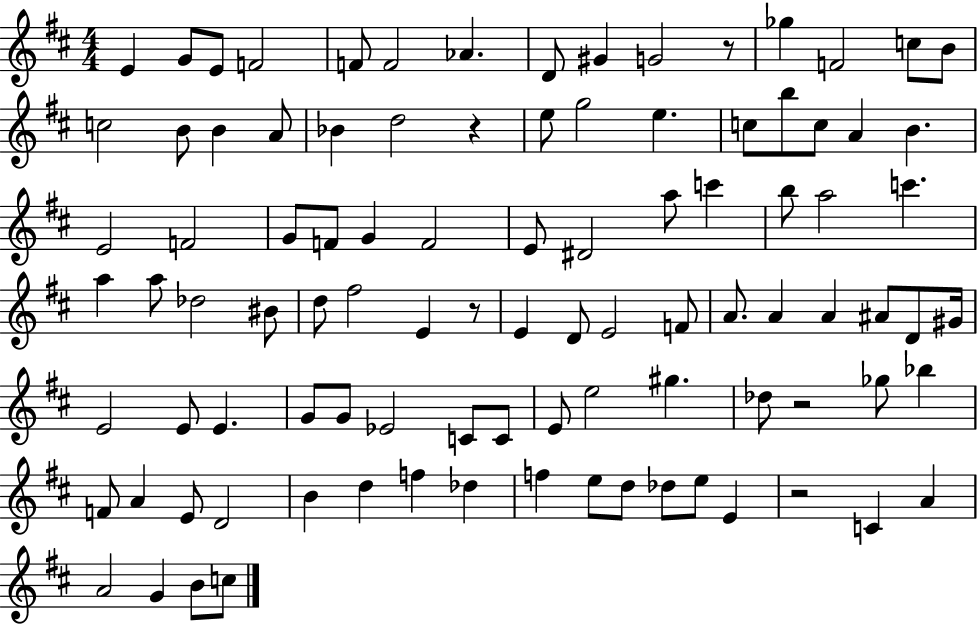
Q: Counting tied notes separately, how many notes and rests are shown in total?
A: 97